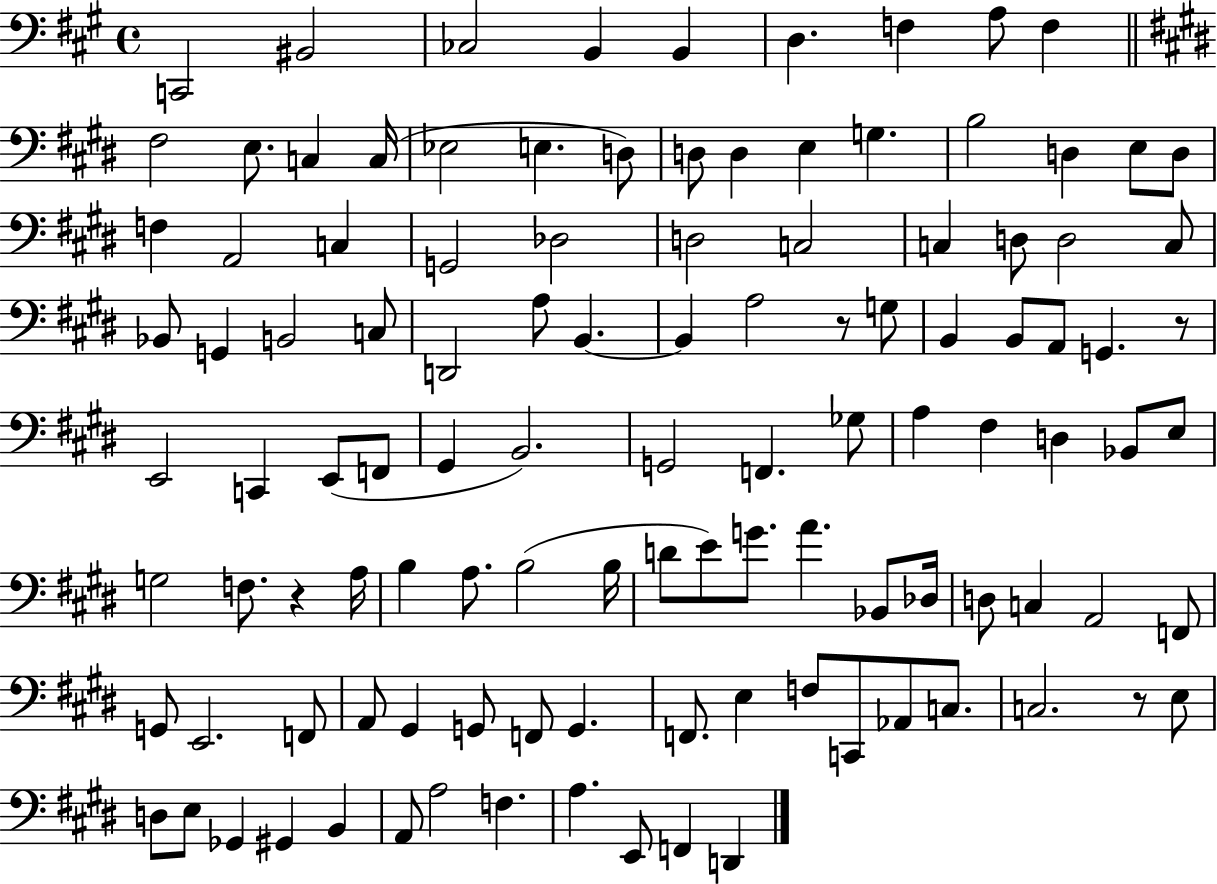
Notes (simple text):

C2/h B#2/h Cb3/h B2/q B2/q D3/q. F3/q A3/e F3/q F#3/h E3/e. C3/q C3/s Eb3/h E3/q. D3/e D3/e D3/q E3/q G3/q. B3/h D3/q E3/e D3/e F3/q A2/h C3/q G2/h Db3/h D3/h C3/h C3/q D3/e D3/h C3/e Bb2/e G2/q B2/h C3/e D2/h A3/e B2/q. B2/q A3/h R/e G3/e B2/q B2/e A2/e G2/q. R/e E2/h C2/q E2/e F2/e G#2/q B2/h. G2/h F2/q. Gb3/e A3/q F#3/q D3/q Bb2/e E3/e G3/h F3/e. R/q A3/s B3/q A3/e. B3/h B3/s D4/e E4/e G4/e. A4/q. Bb2/e Db3/s D3/e C3/q A2/h F2/e G2/e E2/h. F2/e A2/e G#2/q G2/e F2/e G2/q. F2/e. E3/q F3/e C2/e Ab2/e C3/e. C3/h. R/e E3/e D3/e E3/e Gb2/q G#2/q B2/q A2/e A3/h F3/q. A3/q. E2/e F2/q D2/q